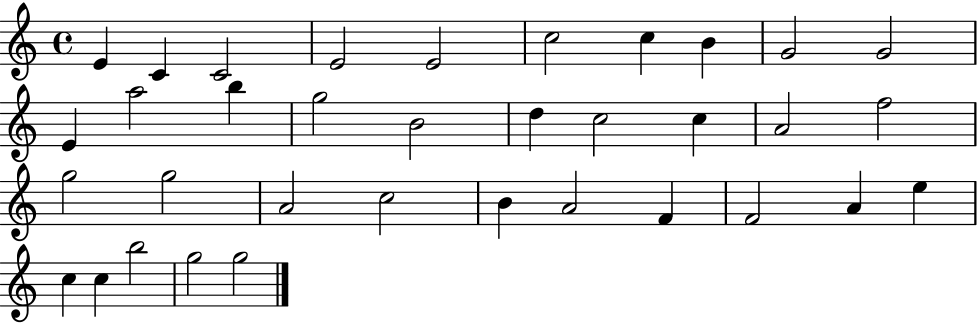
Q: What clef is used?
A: treble